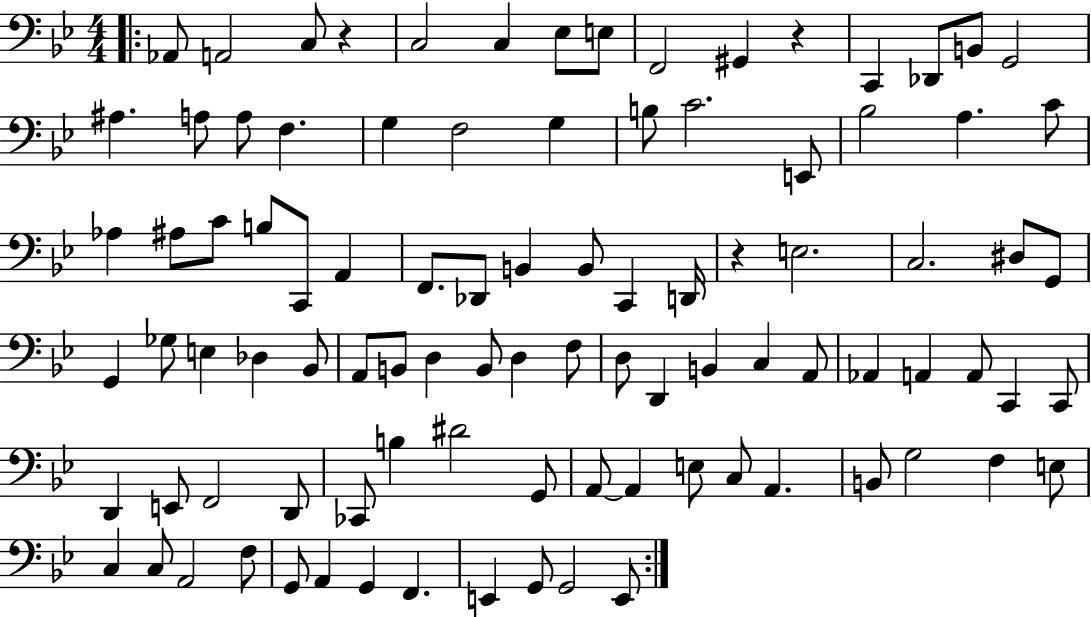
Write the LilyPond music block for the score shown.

{
  \clef bass
  \numericTimeSignature
  \time 4/4
  \key bes \major
  \repeat volta 2 { \bar ".|:" aes,8 a,2 c8 r4 | c2 c4 ees8 e8 | f,2 gis,4 r4 | c,4 des,8 b,8 g,2 | \break ais4. a8 a8 f4. | g4 f2 g4 | b8 c'2. e,8 | bes2 a4. c'8 | \break aes4 ais8 c'8 b8 c,8 a,4 | f,8. des,8 b,4 b,8 c,4 d,16 | r4 e2. | c2. dis8 g,8 | \break g,4 ges8 e4 des4 bes,8 | a,8 b,8 d4 b,8 d4 f8 | d8 d,4 b,4 c4 a,8 | aes,4 a,4 a,8 c,4 c,8 | \break d,4 e,8 f,2 d,8 | ces,8 b4 dis'2 g,8 | a,8~ a,4 e8 c8 a,4. | b,8 g2 f4 e8 | \break c4 c8 a,2 f8 | g,8 a,4 g,4 f,4. | e,4 g,8 g,2 e,8 | }
}